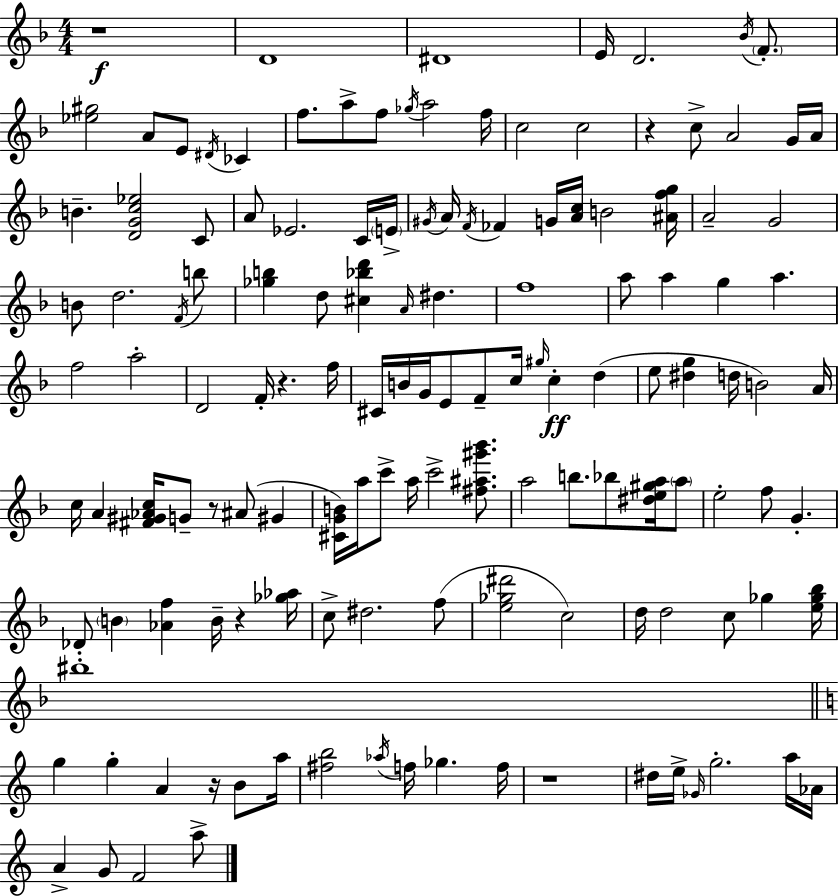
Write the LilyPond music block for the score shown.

{
  \clef treble
  \numericTimeSignature
  \time 4/4
  \key d \minor
  r1\f | d'1 | dis'1 | e'16 d'2. \acciaccatura { bes'16 } \parenthesize f'8.-. | \break <ees'' gis''>2 a'8 e'8 \acciaccatura { dis'16 } ces'4 | f''8. a''8-> f''8 \acciaccatura { ges''16 } a''2 f''16 | c''2 c''2 | r4 c''8-> a'2 g'16 a'16 | \break b'4.-- <d' g' c'' ees''>2 c'8 | a'8 ees'2. c'16 \parenthesize e'16-> | \acciaccatura { gis'16 } a'16 \acciaccatura { f'16 } fes'4 g'16 <a' c''>16 b'2 <ais' f'' g''>16 | a'2-- g'2 | \break b'8 d''2. \acciaccatura { f'16 } b''8 | <ges'' b''>4 d''8 <cis'' bes'' d'''>4 \grace { a'16 } dis''4. | f''1 | a''8 a''4 g''4 a''4. | \break f''2 a''2-. | d'2 f'16-. r4. f''16 | cis'16 b'16 g'16 e'8 f'8-- c''16 \grace { gis''16 }\ff c''4-. d''4( | e''8 <dis'' g''>4 d''16 b'2) a'16 | \break c''16 a'4 <fis' gis' aes' c''>16 g'8-- r8 ais'8( gis'4 | <cis' g' b'>16) a''16 c'''8-> a''16 c'''2-> <fis'' ais'' gis''' bes'''>8. | a''2 b''8. bes''8 <dis'' e'' gis'' a''>16 \parenthesize a''8 | e''2-. f''8 g'4.-. | \break des'8-. \parenthesize b'4 <aes' f''>4 b'16-- r4 <ges'' aes''>16 | c''8-> dis''2. f''8( | <e'' ges'' dis'''>2 c''2) | d''16 d''2 c''8 ges''4 <e'' ges'' bes''>16 | \break bis''1-. | \bar "||" \break \key c \major g''4 g''4-. a'4 r16 b'8 a''16 | <fis'' b''>2 \acciaccatura { aes''16 } f''16 ges''4. f''16 | r1 | dis''16 e''16-> \grace { ges'16 } g''2.-. a''16 aes'16 | \break a'4-> g'8 f'2 a''8-> | \bar "|."
}